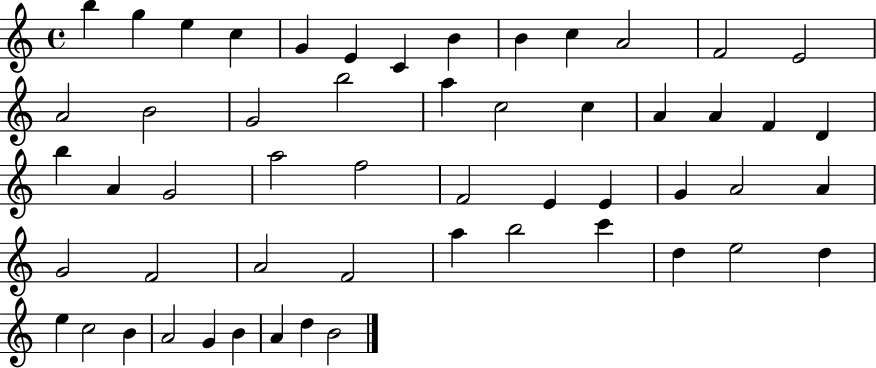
B5/q G5/q E5/q C5/q G4/q E4/q C4/q B4/q B4/q C5/q A4/h F4/h E4/h A4/h B4/h G4/h B5/h A5/q C5/h C5/q A4/q A4/q F4/q D4/q B5/q A4/q G4/h A5/h F5/h F4/h E4/q E4/q G4/q A4/h A4/q G4/h F4/h A4/h F4/h A5/q B5/h C6/q D5/q E5/h D5/q E5/q C5/h B4/q A4/h G4/q B4/q A4/q D5/q B4/h